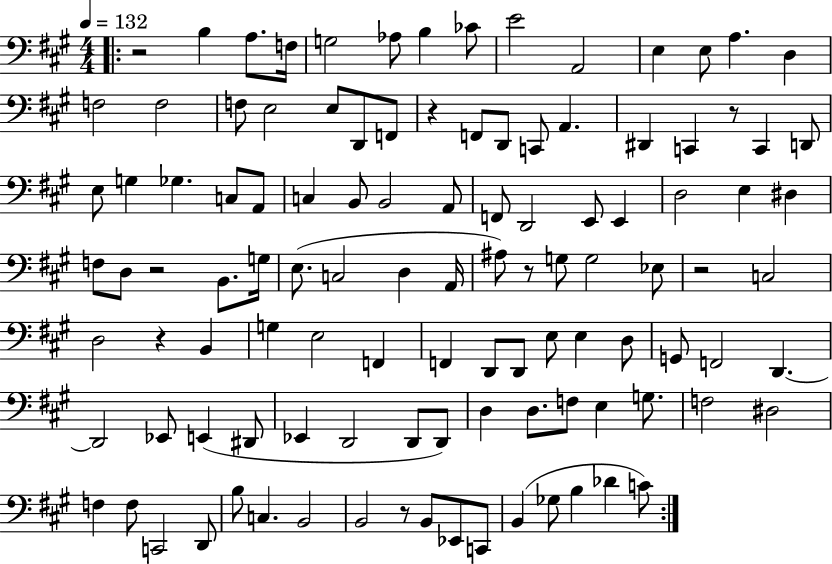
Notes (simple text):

R/h B3/q A3/e. F3/s G3/h Ab3/e B3/q Cb4/e E4/h A2/h E3/q E3/e A3/q. D3/q F3/h F3/h F3/e E3/h E3/e D2/e F2/e R/q F2/e D2/e C2/e A2/q. D#2/q C2/q R/e C2/q D2/e E3/e G3/q Gb3/q. C3/e A2/e C3/q B2/e B2/h A2/e F2/e D2/h E2/e E2/q D3/h E3/q D#3/q F3/e D3/e R/h B2/e. G3/s E3/e. C3/h D3/q A2/s A#3/e R/e G3/e G3/h Eb3/e R/h C3/h D3/h R/q B2/q G3/q E3/h F2/q F2/q D2/e D2/e E3/e E3/q D3/e G2/e F2/h D2/q. D2/h Eb2/e E2/q D#2/e Eb2/q D2/h D2/e D2/e D3/q D3/e. F3/e E3/q G3/e. F3/h D#3/h F3/q F3/e C2/h D2/e B3/e C3/q. B2/h B2/h R/e B2/e Eb2/e C2/e B2/q Gb3/e B3/q Db4/q C4/e